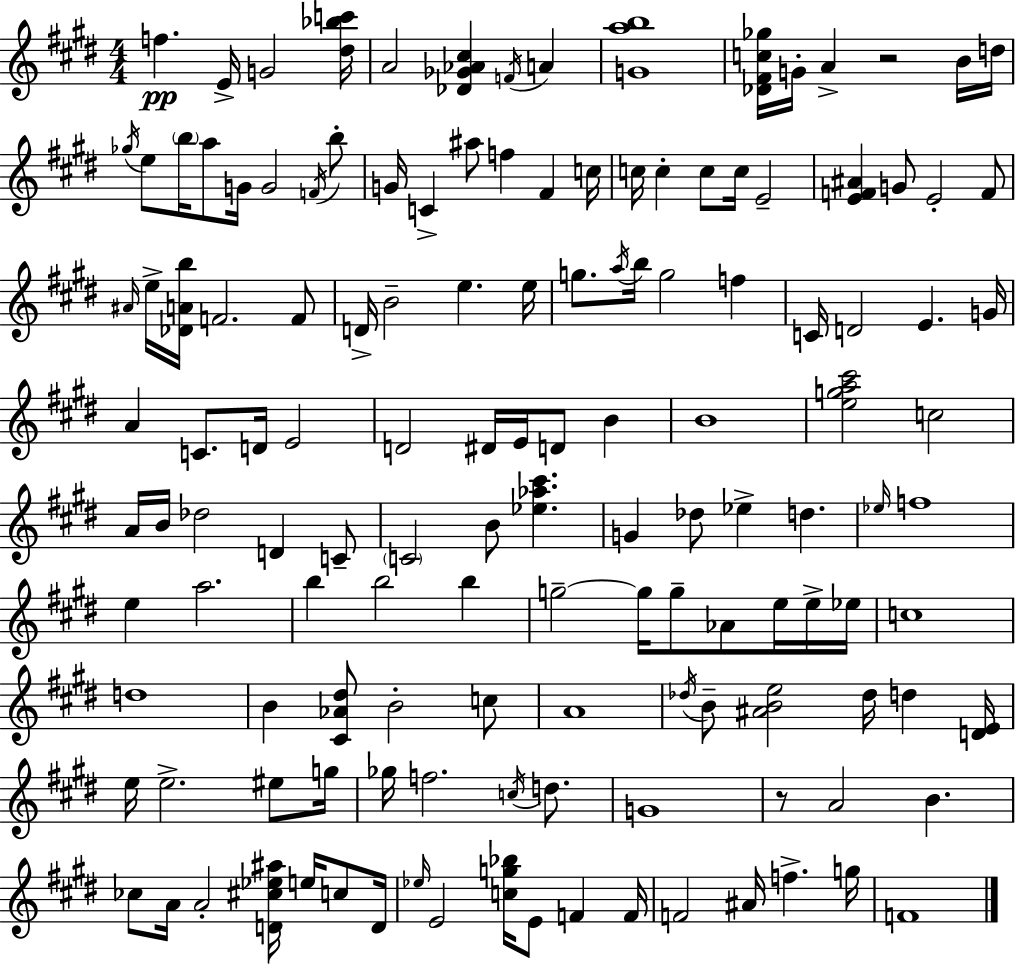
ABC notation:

X:1
T:
M:4/4
L:1/8
K:E
!pp!=f3 !accent!E/2 =G4 [d_b=c']/2 | A4 [_D_G_Ac]2 {/=F/2} =A2 | [=Gab]8 | [_DF=c_g]/2 .=G/2 !accent!A2 z4 B/2 =d/2 |
{/_g/2} e b/2 a =G/2 =G4 {/=F/2} .b | =G/2 !accent!=C2 ^a =f2 ^F2 =c/2 | =c/2 .=c2 =c =c/2 !tenuto!E4 | [E=F^A]2 =G .E4 =F |
{^A/2} !accent!e/2 [_D=Ab]/2 =F6 =F | !accent!=D/2 !tenuto!B4 e3 e/2 | =g3/2 {/a/2} b/2 =g4 =f2 | =C/2 =D4 E3 =G/2 |
A2 =C3/2 =D/2 E4 | =D4 ^D/2 E/2 =D B2 | B8 | [e=gac']4 =c4 |
A/2 B/2 _d4 =D2 !tenuto!=C | =C4 B [_e_a^c']3 | =G2 _d !accent!_e2 =d3 | {_e/2} =f8 |
e2 a6 | b2 b4 b2 | !tenuto!=g4- =g/2 !tenuto!=g _A e/2 !accent!e/2 _e/2 | =c8 |
=d8 | B2 [C_Ad] .B4 =c | A8 | {/_d/2} !tenuto!B [^ABe]4 _d/2 =d2 [=DE]/2 |
e/2 !accent!e6 ^e =g/2 | _g/2 =f6 {/=c/2} =d3/2 | =G8 | z A4 B3 |
_c A/2 .A4 [=D^c_e^a]/2 =e/2 =c =D/2 | {_e/2} =E4 [=c=g_b]/2 =E =F2 =F/2 | =F4 ^A/2 !accent!=f3 =g/2 | =F8 |]